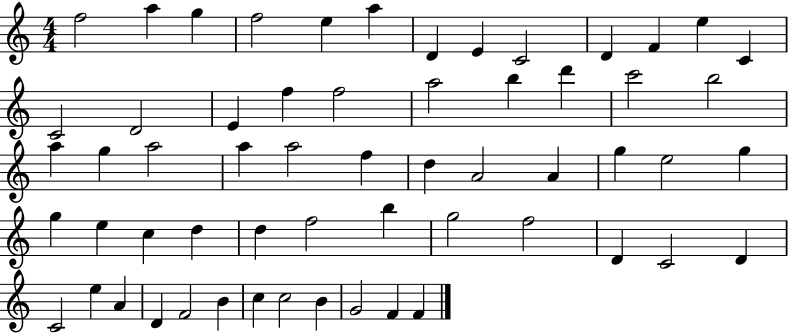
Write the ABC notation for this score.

X:1
T:
M:4/4
L:1/8
K:C
f4 a2 g2 | f4 e2 a2 | D2 E2 C4 | D2 F2 e2 C2 |
C4 D4 | E2 f2 f4 | a4 b2 d'2 | c'4 b4 |
a2 g2 a4 | a2 a4 f2 | d2 A4 A2 | g2 e4 g2 |
g2 e2 c2 d2 | d2 f4 b2 | g4 f4 | D2 C4 D2 |
C4 e2 A2 | D2 F4 B2 | c2 c4 B2 | G4 F2 F2 |]